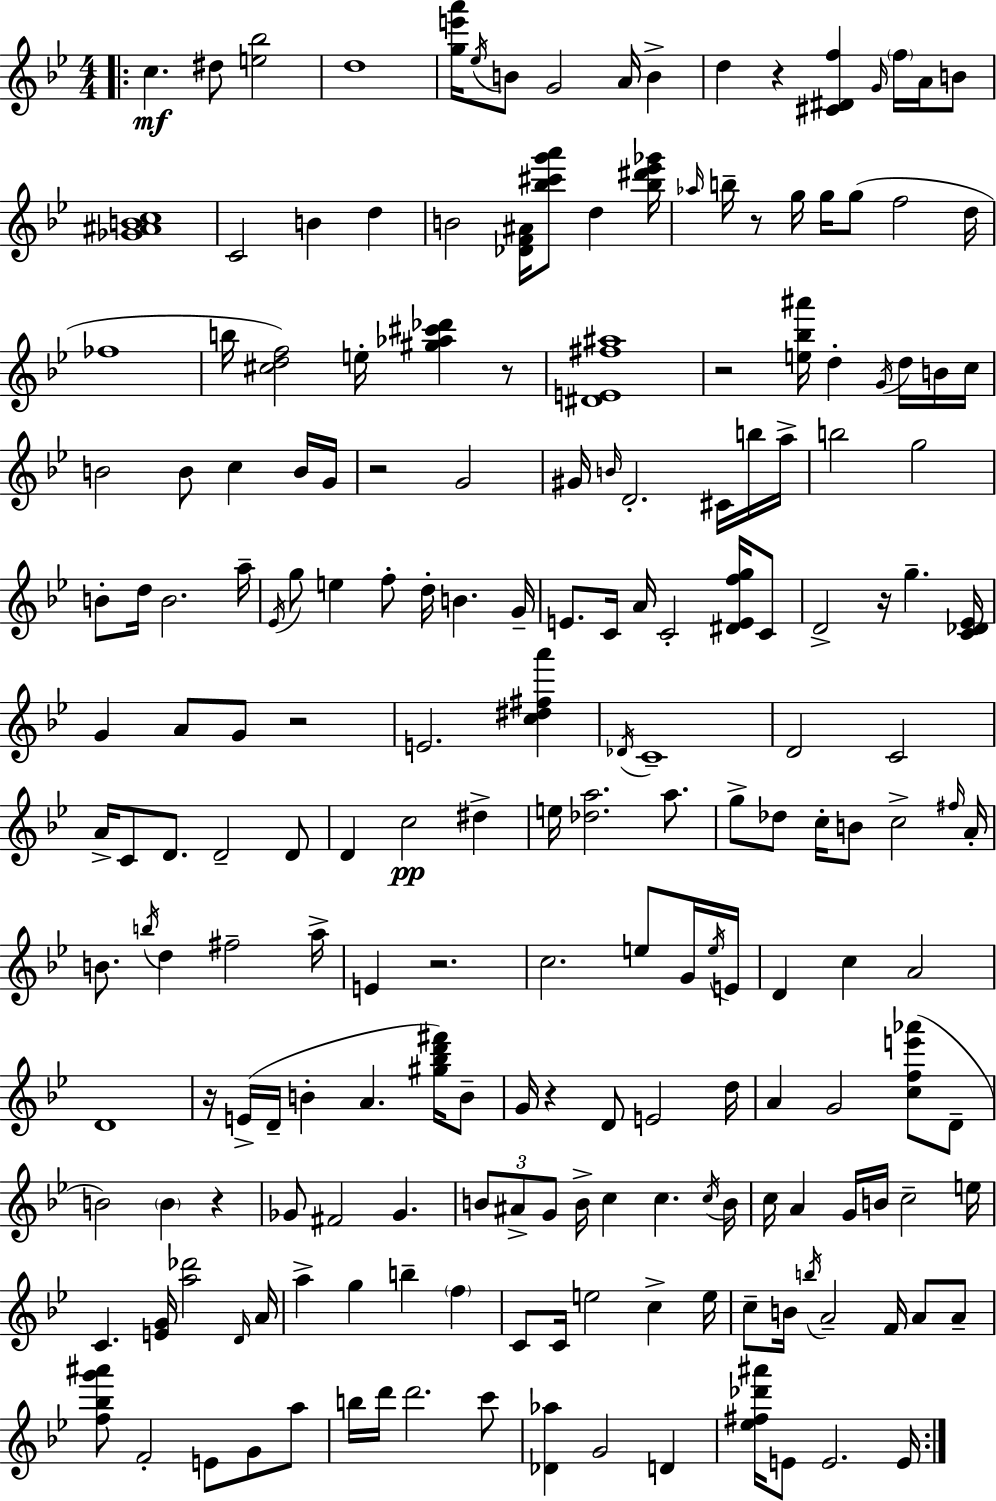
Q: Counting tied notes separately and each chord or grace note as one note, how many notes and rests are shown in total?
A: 201